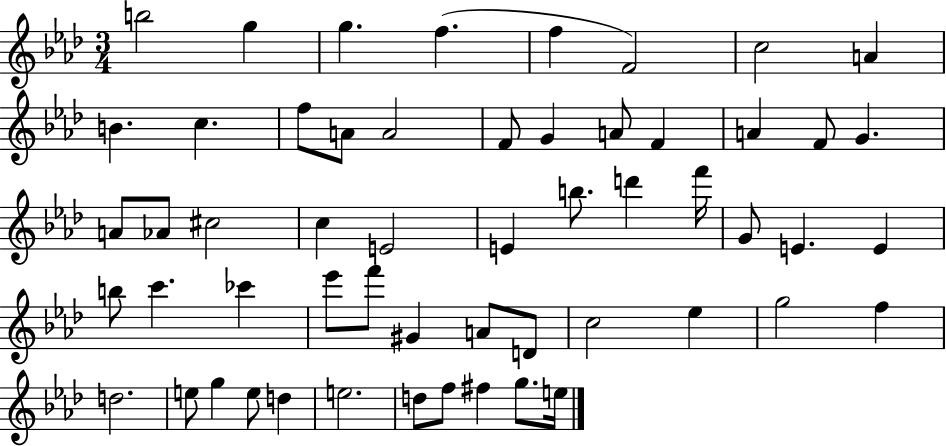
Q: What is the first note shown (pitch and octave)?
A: B5